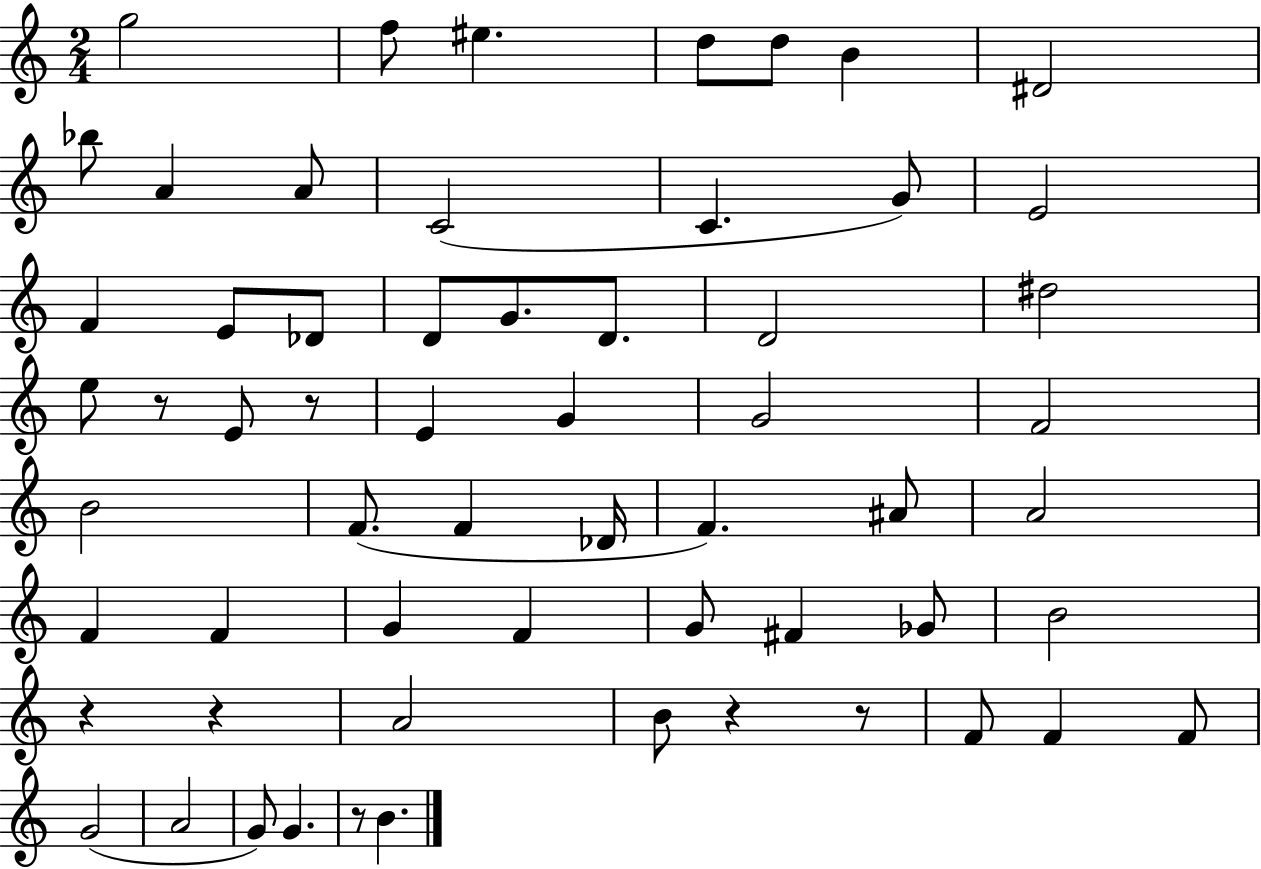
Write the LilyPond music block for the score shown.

{
  \clef treble
  \numericTimeSignature
  \time 2/4
  \key c \major
  g''2 | f''8 eis''4. | d''8 d''8 b'4 | dis'2 | \break bes''8 a'4 a'8 | c'2( | c'4. g'8) | e'2 | \break f'4 e'8 des'8 | d'8 g'8. d'8. | d'2 | dis''2 | \break e''8 r8 e'8 r8 | e'4 g'4 | g'2 | f'2 | \break b'2 | f'8.( f'4 des'16 | f'4.) ais'8 | a'2 | \break f'4 f'4 | g'4 f'4 | g'8 fis'4 ges'8 | b'2 | \break r4 r4 | a'2 | b'8 r4 r8 | f'8 f'4 f'8 | \break g'2( | a'2 | g'8) g'4. | r8 b'4. | \break \bar "|."
}